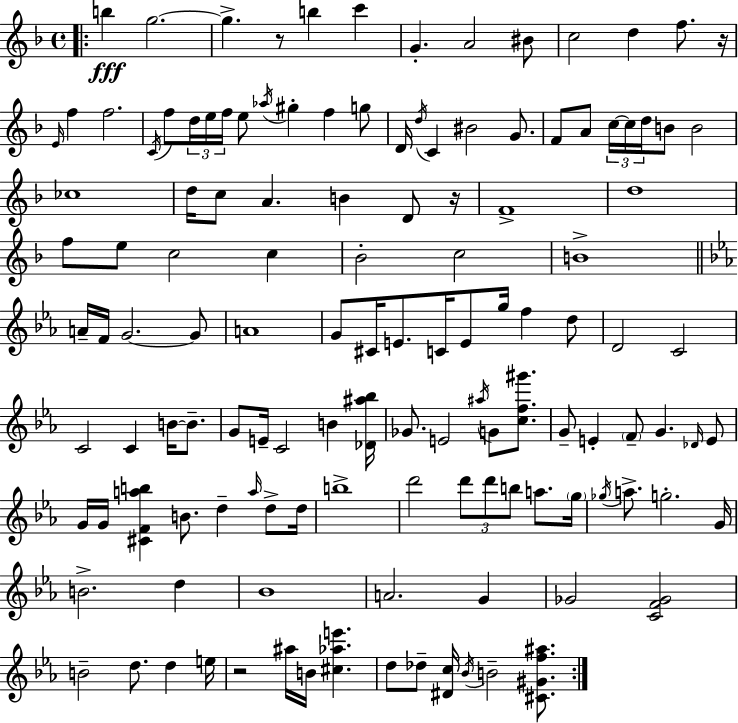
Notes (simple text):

B5/q G5/h. G5/q. R/e B5/q C6/q G4/q. A4/h B#4/e C5/h D5/q F5/e. R/s {E4/s} F5/q F5/h. {C4/s} F5/e 3(D5/s E5/s F5/s) E5/e {Ab5/s} G#5/q F5/q G5/e D4/s {D5/s} C4/q B#4/h G4/e. F4/e A4/e 3(C5/s C5/s D5/s) B4/e B4/h Cb5/w D5/s C5/e A4/q. B4/q D4/e R/s F4/w D5/w F5/e E5/e C5/h C5/q Bb4/h C5/h B4/w A4/s F4/s G4/h. G4/e A4/w G4/e C#4/s E4/e. C4/s E4/e G5/s F5/q D5/e D4/h C4/h C4/h C4/q B4/s B4/e. G4/e E4/s C4/h B4/q [Db4,A#5,Bb5]/s Gb4/e. E4/h {A#5/s} G4/e [C5,F5,G#6]/e. G4/e E4/q F4/e G4/q. {Db4/s} E4/e G4/s G4/s [C#4,F4,A5,B5]/q B4/e. D5/q {A5/s} D5/e D5/s B5/w D6/h 3(D6/e D6/e B5/e) A5/e. G5/s {Gb5/s} A5/e. G5/h. G4/s B4/h. D5/q Bb4/w A4/h. G4/q Gb4/h [C4,F4,Gb4]/h B4/h D5/e. D5/q E5/s R/h A#5/s B4/s [C#5,Ab5,E6]/q. D5/e Db5/e [D#4,C5]/s {Bb4/s} B4/h [C#4,G#4,F5,A#5]/e.